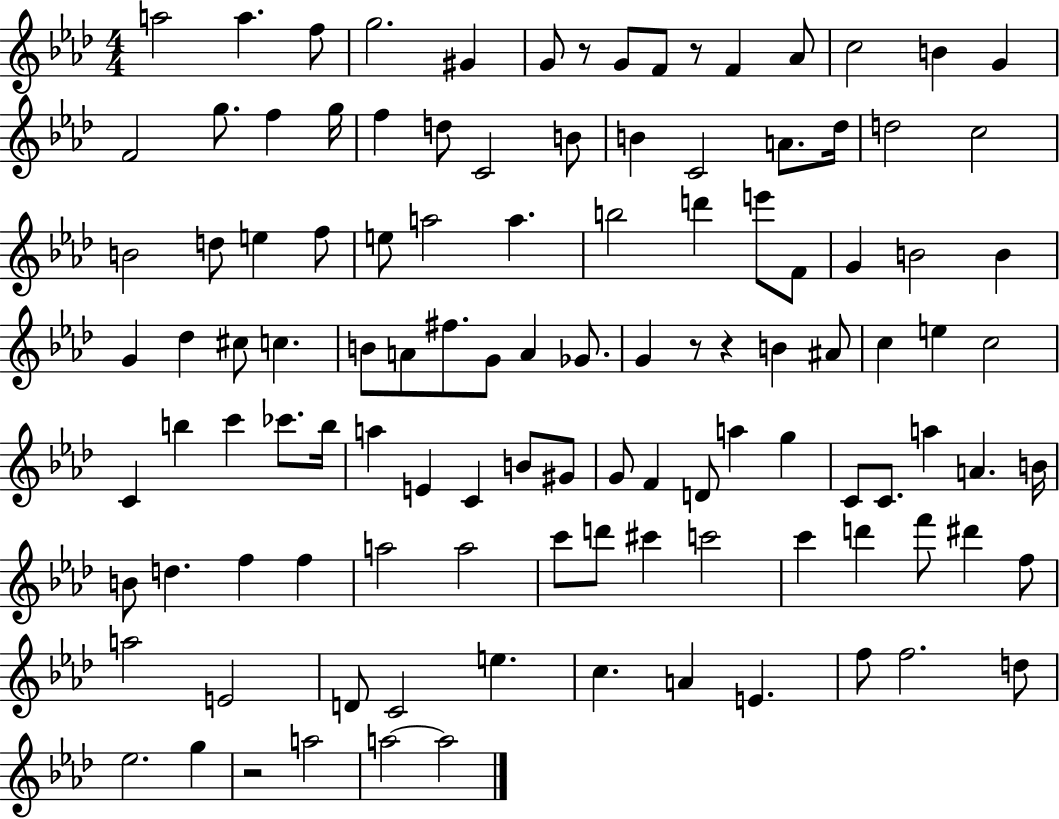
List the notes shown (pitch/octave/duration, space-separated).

A5/h A5/q. F5/e G5/h. G#4/q G4/e R/e G4/e F4/e R/e F4/q Ab4/e C5/h B4/q G4/q F4/h G5/e. F5/q G5/s F5/q D5/e C4/h B4/e B4/q C4/h A4/e. Db5/s D5/h C5/h B4/h D5/e E5/q F5/e E5/e A5/h A5/q. B5/h D6/q E6/e F4/e G4/q B4/h B4/q G4/q Db5/q C#5/e C5/q. B4/e A4/e F#5/e. G4/e A4/q Gb4/e. G4/q R/e R/q B4/q A#4/e C5/q E5/q C5/h C4/q B5/q C6/q Cb6/e. B5/s A5/q E4/q C4/q B4/e G#4/e G4/e F4/q D4/e A5/q G5/q C4/e C4/e. A5/q A4/q. B4/s B4/e D5/q. F5/q F5/q A5/h A5/h C6/e D6/e C#6/q C6/h C6/q D6/q F6/e D#6/q F5/e A5/h E4/h D4/e C4/h E5/q. C5/q. A4/q E4/q. F5/e F5/h. D5/e Eb5/h. G5/q R/h A5/h A5/h A5/h